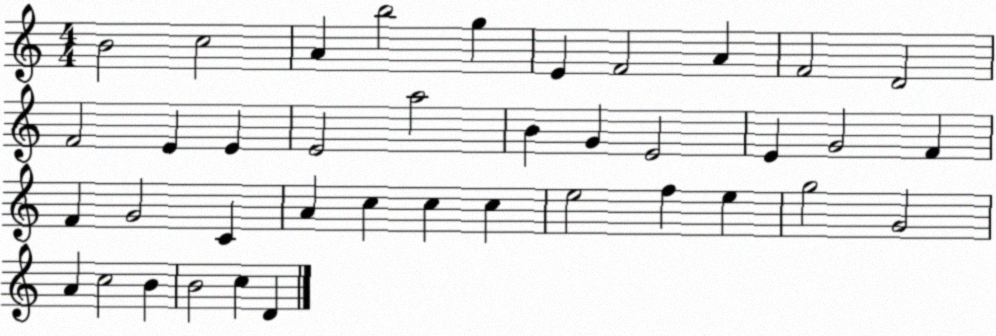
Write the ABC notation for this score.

X:1
T:
M:4/4
L:1/8
K:C
B4 c4 | A2 b4 g2 | E2 F4 A2 | F4 D4 |
F4 E2 E2 | E4 a4 | B2 G2 E4 | E2 G4 F2 |
F2 G4 C2 | A2 c2 c2 c2 | e4 f2 e2 | g4 G4 |
A2 c4 B2 | B4 c2 D2 |]